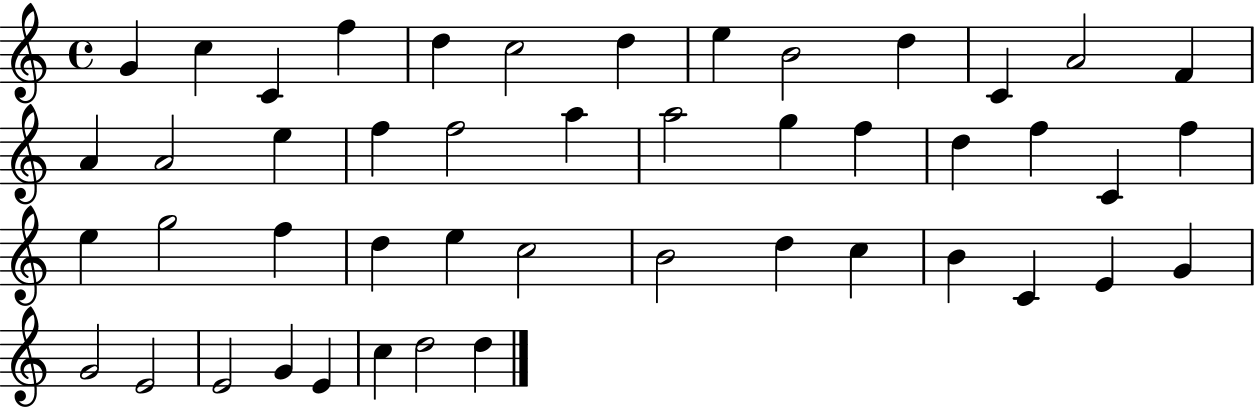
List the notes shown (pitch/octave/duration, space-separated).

G4/q C5/q C4/q F5/q D5/q C5/h D5/q E5/q B4/h D5/q C4/q A4/h F4/q A4/q A4/h E5/q F5/q F5/h A5/q A5/h G5/q F5/q D5/q F5/q C4/q F5/q E5/q G5/h F5/q D5/q E5/q C5/h B4/h D5/q C5/q B4/q C4/q E4/q G4/q G4/h E4/h E4/h G4/q E4/q C5/q D5/h D5/q